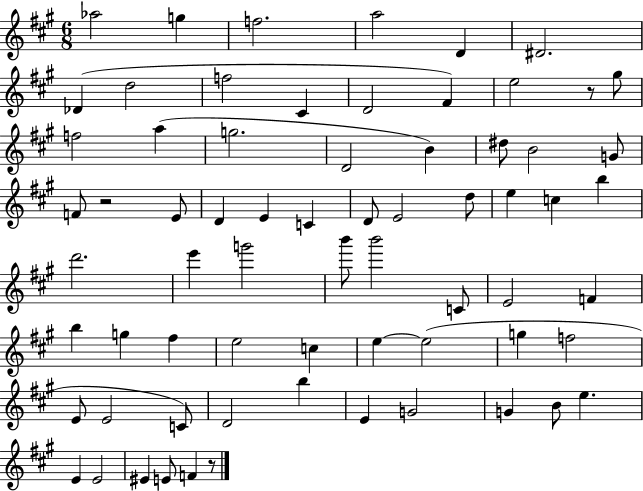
X:1
T:
M:6/8
L:1/8
K:A
_a4 =g2 | =f6 | a4 D2 | ^D6 |
(_D2 =d4 | =f4 C2 | D4 F2) | e4 z g |
=f4 (a2 | =g6 | D4 B2) | ^d B4 =G |
=F z4 E | D2 E2 =C2 | D E4 d | e2 =c2 b2 |
d'6 | e'2 =g'4 | b' b'4 =C | E4 =F2 |
b2 =g2 f2 | e4 =c2 | e2- (e4 | =g2 =f4 |
E E4 =C) | D4 b2 | E2 =G4 | =G2 B e3 |
E2 E4 | ^E2 =E =F2 z |]